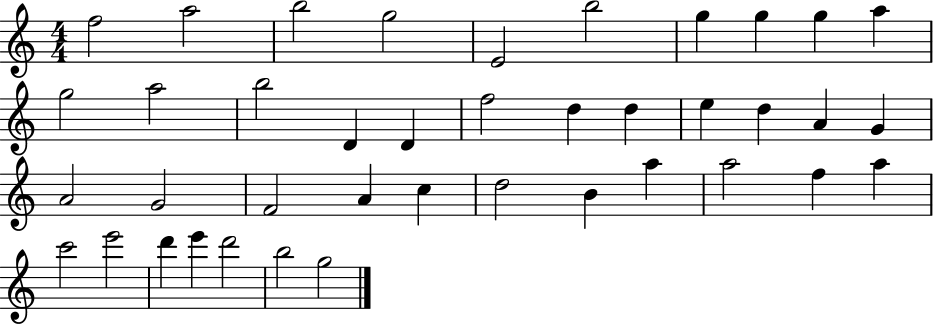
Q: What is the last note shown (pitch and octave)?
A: G5